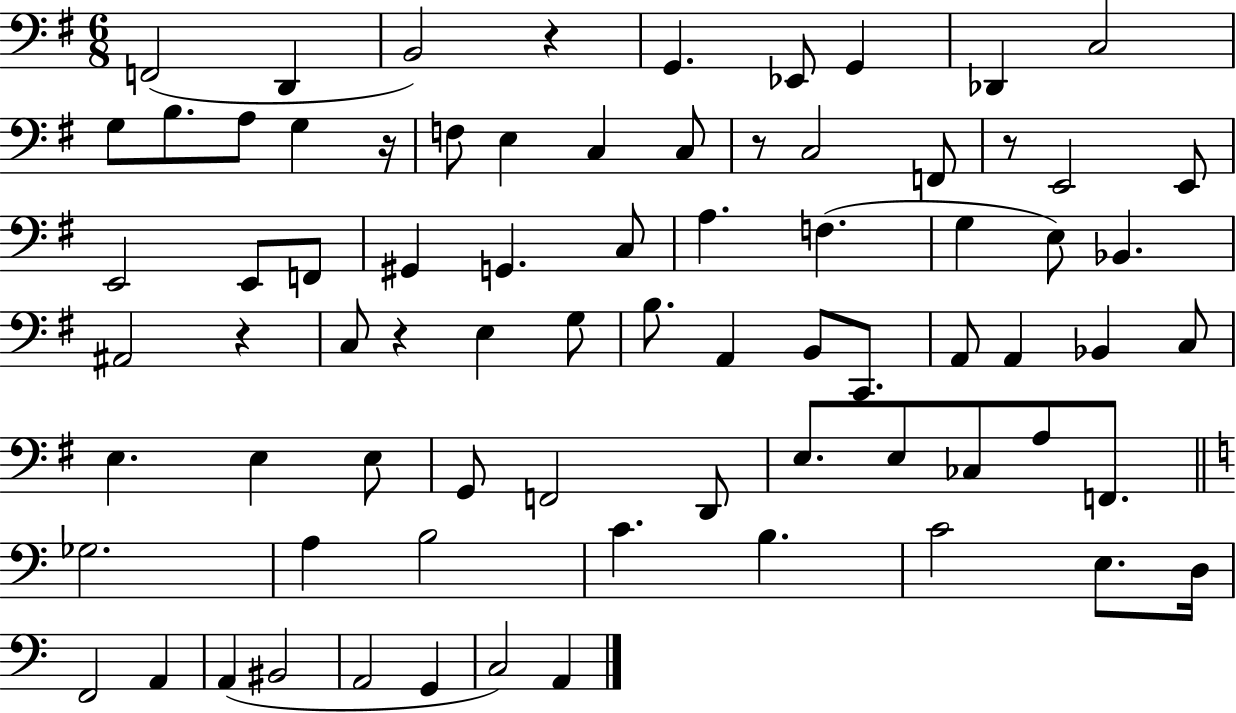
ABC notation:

X:1
T:
M:6/8
L:1/8
K:G clef=bass
(=F,,4 D,,2 | B,,4) z2 | G,,3 _E,, G,,2 | _D,,2 C,4 |
G, B,3/2 A, G,2 z/2 | =F, E,2 C,2 C, | z C,4 =F,, | z E,,4 E,, |
E,,4 E,, =F,, | ^G,,2 =G,,3 C, | A,3 (=F,3 | G,2 E,) _B,,3 |
^A,,4 z2 | C, z2 E,2 G, | B,3/2 A,,2 B,, C,,3/2 | A,, A,,2 _B,,2 C, |
E,3 E,2 E, | G,, =F,,4 D,, | E,3/2 E, _C, A, =F,,3/2 ||
K:C clef=bass
_G,6 | A,2 B,4 | C3 B,3 | C4 E,3/2 D,/2 |
F,,4 A,,2 | (A,,2 ^B,,4 | A,,4 G,,2 | C,4) A,,2 |]